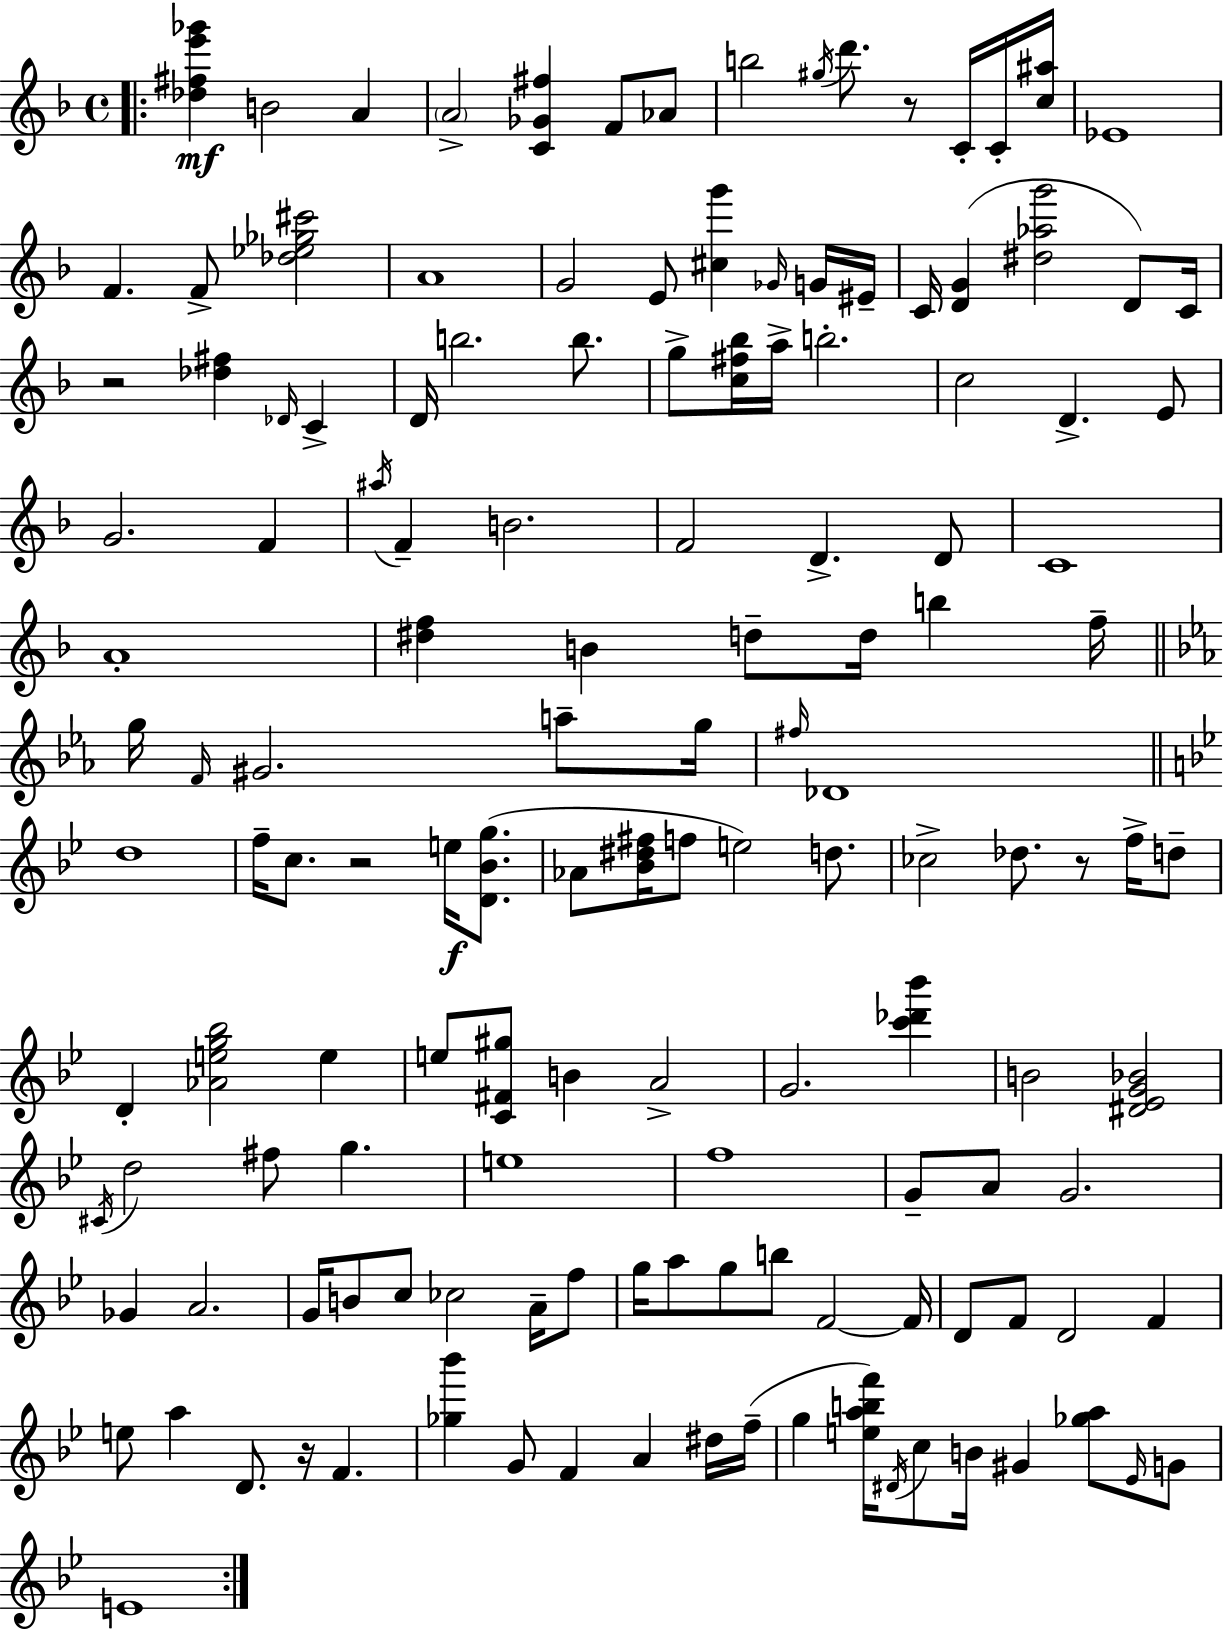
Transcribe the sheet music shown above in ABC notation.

X:1
T:
M:C
L:1/8
K:Dm
|: !mf![_d^fe'_g']2 =B4 A2 | !accent!A4 [C_G^f]2 =F _A | =b4 {/^g/2} d'3/2 z .C/2 .C/2 [c^a]/2 | _E8 |
F3 !accent!F [_d_e_g^c']4 | A8 | G4 E [^cg']2 {_G/2} =G/2 !tenuto!^E/2 | C/2 ([DG]2 [^d_ag']4 =D) C/2 |
z4 [_d^f]2 {_D/2} !accent!C2 | D/2 =b6 =b3/2 | !accent!g [c^fb]/2 !accent!a/2 .=b6 | c4 !accent!D3 E |
G6 F2 | {/^a/2} !tenuto!F2 =B6 | F4 !accent!D3 D | C8 |
.A8 | [^df]2 =B2 !tenuto!=d =d/2 =b2 !tenuto!f/2 ||
K:Eb
g/2 {F/2} ^G6 !tenuto!=a =g/2 | {^f/2} _D8 ||
K:Gm
d8 | !tenuto!f/2 c3/2 z4 !f!=e/2 ([DBg]3/2 | _A [B^d^f]/2 =f =e4) =d3/2 | !accent!_c4 _d3/2 z !accent!f/2 !tenuto!=d |
.D2 [_A=egb]4 =e2 | =e [C^F^g] =B2 !accent!A4 | G6 [c'_d'b']2 | =B4 [^DEG_B]4 |
{/^C/2} d4 ^f g3 | =e8 | f8 | !tenuto!G A G6 |
_G2 A6 | G/2 =B c _c4 !tenuto!A/2 f | g/2 a g =b F4- F/2 | D F D4 F2 |
=e a2 D3/2 z/2 F3 | [_gb']2 =G F2 A2 ^d/2 (!tenuto!f/2 | g2 [=ea=bf']/2) {/^D/2} c =B/2 ^G2 [_ga] {_E/2} =G | =E8 :|